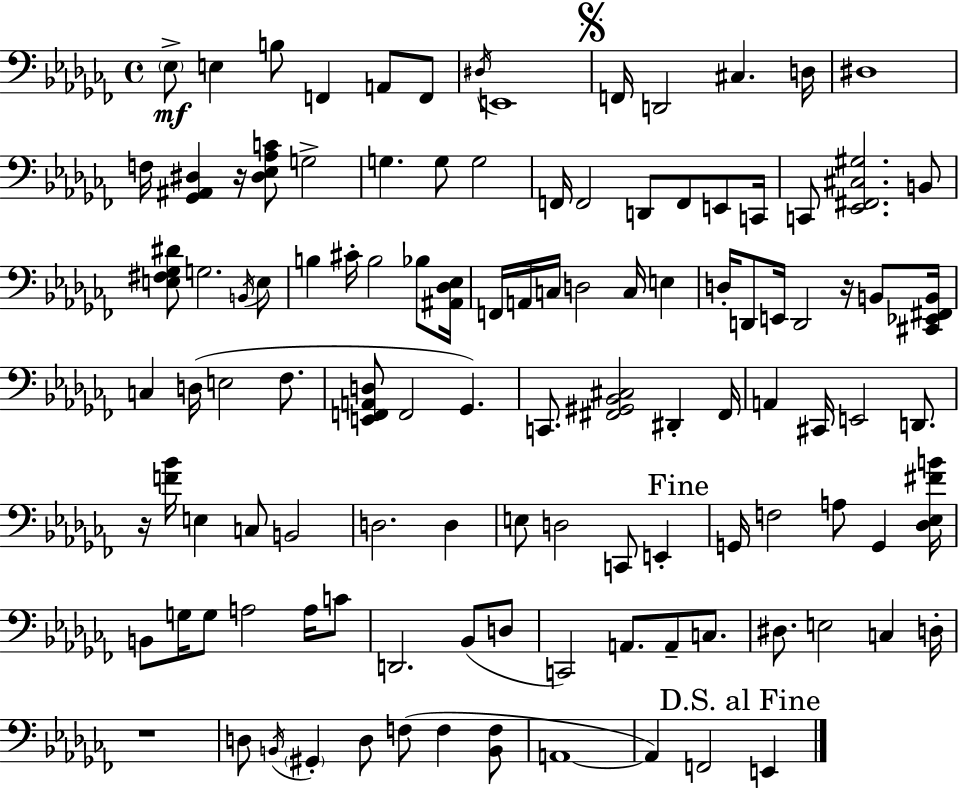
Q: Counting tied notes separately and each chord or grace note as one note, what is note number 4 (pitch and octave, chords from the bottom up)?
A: F2